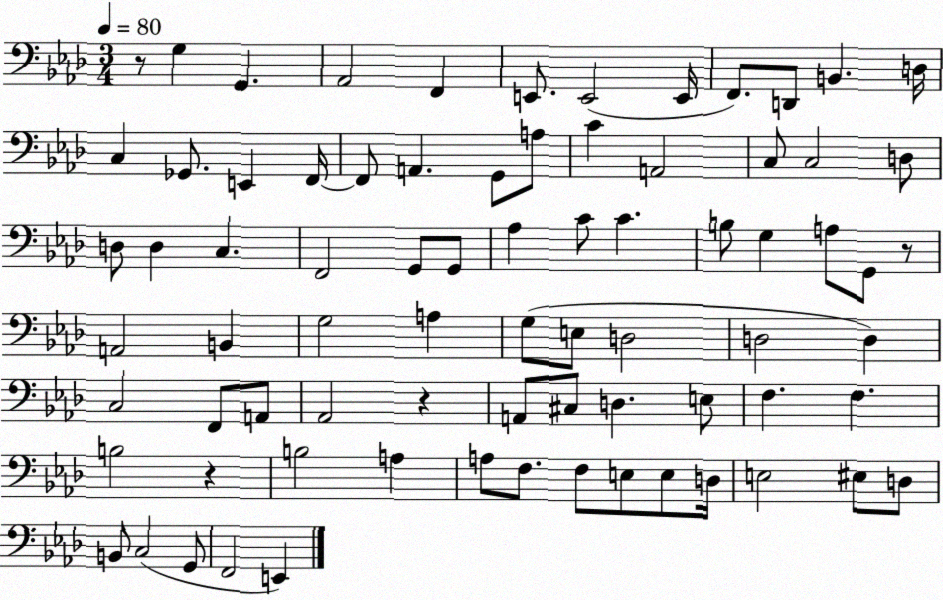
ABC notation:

X:1
T:
M:3/4
L:1/8
Q:1/4=80
K:Ab clef=bass
z G,2 G,,3 | A,,4 F,,2 | =E,,3/2 (=E,,4 =E,,/2 | F,,3/2) =D,, =B,,3 =D,/2 |
C,2 _G,,3/2 =E,,2 F,,/2- | F,, =A,,3 G,, =A, | C2 =A,,4 | C, C,4 =D, |
=D, =D,2 C,3 | F,,4 G,, G,, | A,2 C C3 | =B, G,2 =A, G,, z |
=A,,4 =B,,2 | G,4 =A,2 | (G, =E, =D,4 | =D,4 =D,2) |
C,4 F,, =A,, | A,,4 z2 | =A,, ^C, =D,3 =E, | F,3 F,3 |
=B,4 z2 | =B,4 =A,2 | =A, F,3/2 F, =E, =E, =D,/2 | =E,4 ^E, =D, |
=B,, (C,4 G,, | F,,4 =E,,2) |]